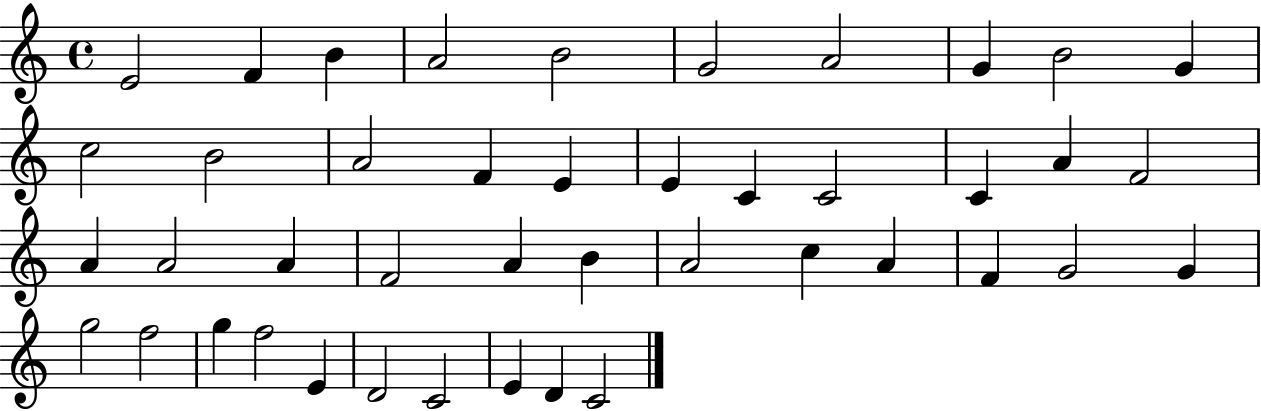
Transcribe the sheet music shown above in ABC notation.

X:1
T:
M:C
L:1/8
K:C
E4 F2 B2 | A4 B4 | G4 A4 | G2 B4 G2 |
c4 B4 | A4 F2 E2 | E2 C2 C4 | C2 A2 F4 |
A2 A4 A2 | F4 A2 B2 | A4 c2 A2 | F2 G4 G2 |
g4 f4 | g2 f4 E2 | D4 C4 | E2 D2 C4 |]